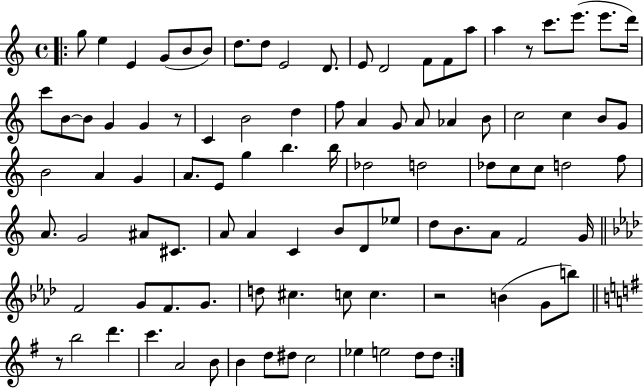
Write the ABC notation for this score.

X:1
T:
M:C
L:1/8
K:C
|: g e2 E2 (G B B) | d3/2 d E4 D3/2 | E D4 F F a | a2 z c'3/2 (e'3/2 e'3/2 d'/2) |
c' B- B G2 G2 z | C2 B4 d2 | f A2 G A _A2 B | c4 c2 B G |
B4 A2 G2 | A3/2 E g2 b3 b/2 | _d4 =d4 | _d c c =d4 f |
A3/2 G4 ^A ^C3/2 | A A2 C2 B D _e | d B3/2 A F4 G/2 ||
K:Fm
F4 G F3/2 G3/2 | =d ^c3 =c =c3 | z4 (=B2 G =b) ||
K:G
z b4 d'3 | c'3 A4 B | B2 d ^d c4 | _e2 =e4 d d :|